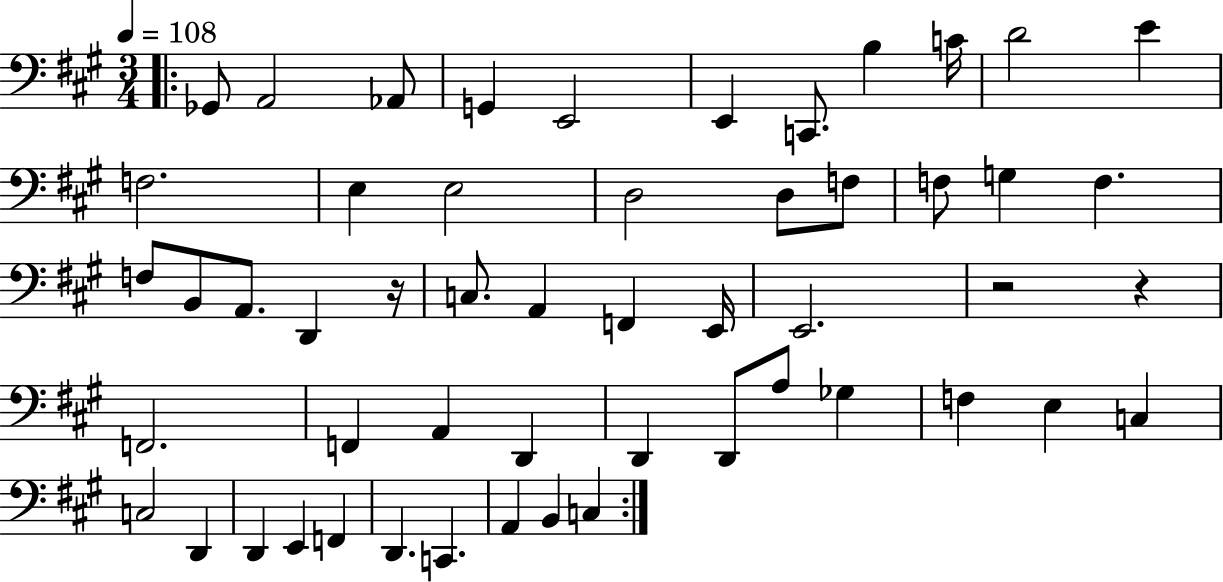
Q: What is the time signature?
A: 3/4